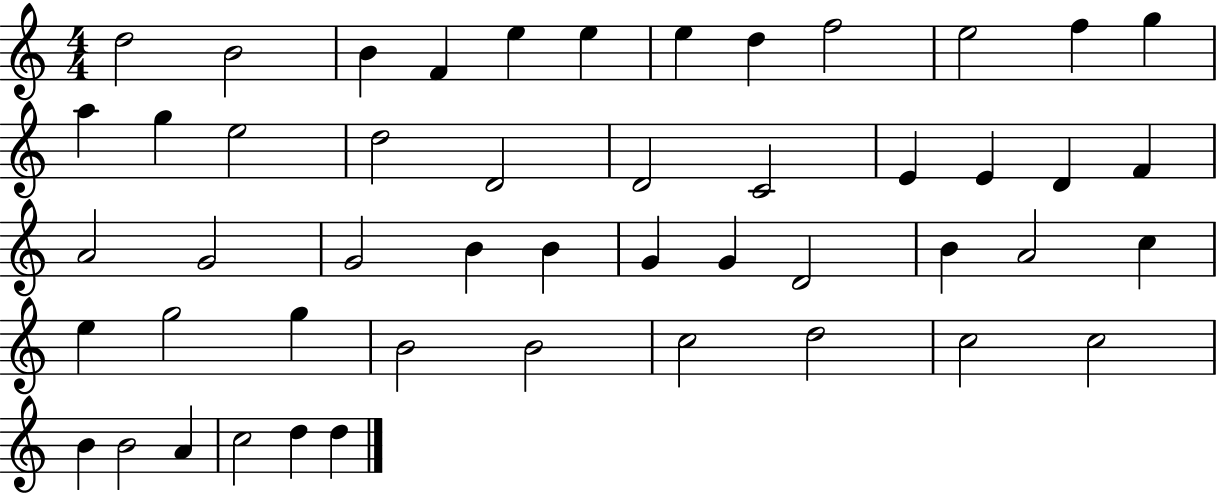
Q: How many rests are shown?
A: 0